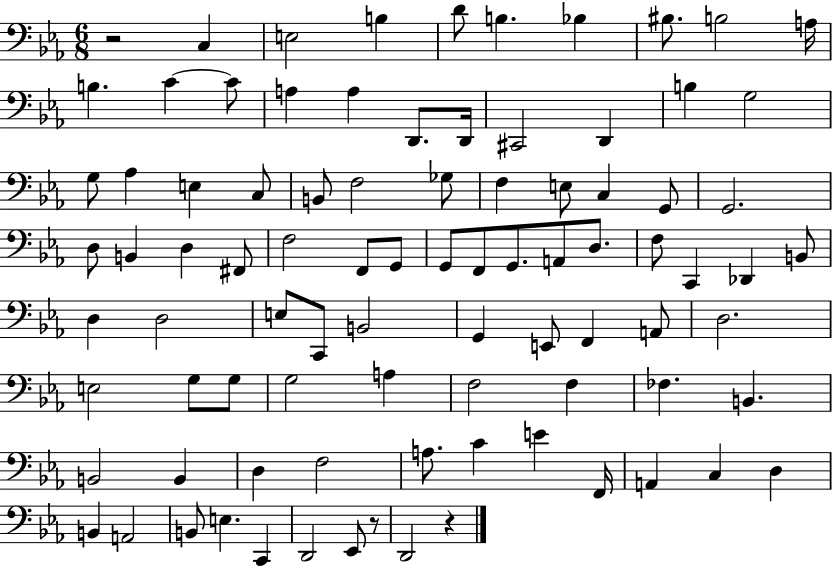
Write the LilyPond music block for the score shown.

{
  \clef bass
  \numericTimeSignature
  \time 6/8
  \key ees \major
  r2 c4 | e2 b4 | d'8 b4. bes4 | bis8. b2 a16 | \break b4. c'4~ c'8 | a4 a4 d,8. d,16 | cis,2 d,4 | b4 g2 | \break g8 aes4 e4 c8 | b,8 f2 ges8 | f4 e8 c4 g,8 | g,2. | \break d8 b,4 d4 fis,8 | f2 f,8 g,8 | g,8 f,8 g,8. a,8 d8. | f8 c,4 des,4 b,8 | \break d4 d2 | e8 c,8 b,2 | g,4 e,8 f,4 a,8 | d2. | \break e2 g8 g8 | g2 a4 | f2 f4 | fes4. b,4. | \break b,2 b,4 | d4 f2 | a8. c'4 e'4 f,16 | a,4 c4 d4 | \break b,4 a,2 | b,8 e4. c,4 | d,2 ees,8 r8 | d,2 r4 | \break \bar "|."
}